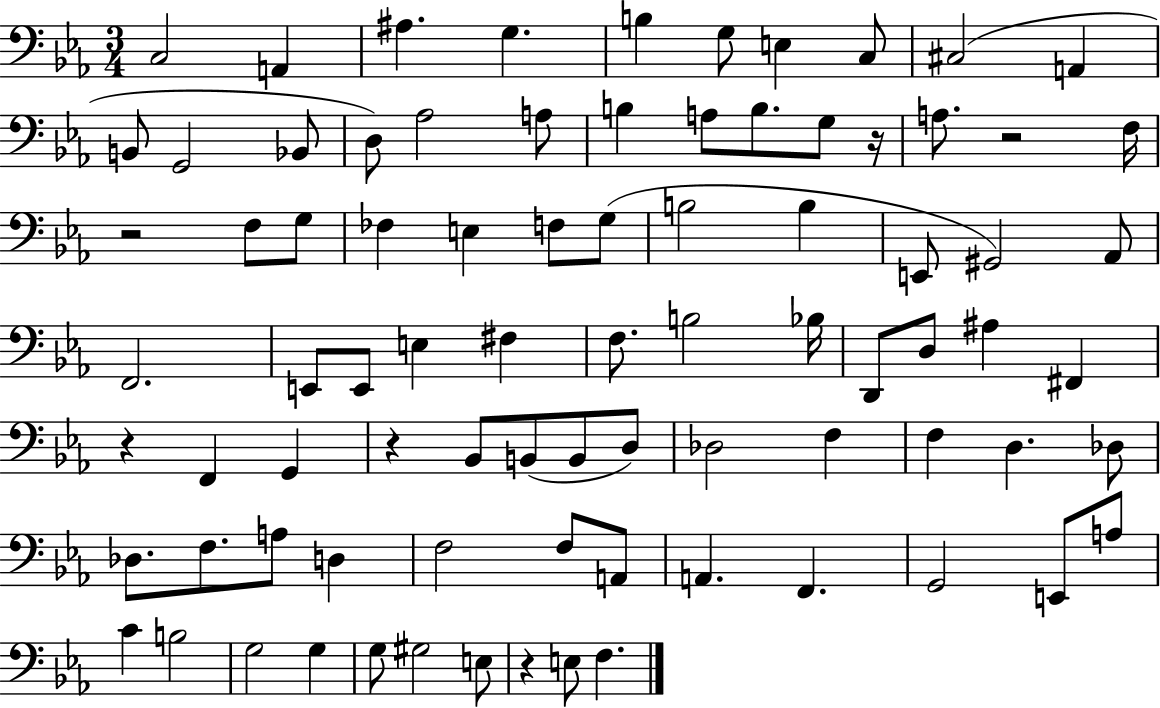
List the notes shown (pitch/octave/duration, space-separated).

C3/h A2/q A#3/q. G3/q. B3/q G3/e E3/q C3/e C#3/h A2/q B2/e G2/h Bb2/e D3/e Ab3/h A3/e B3/q A3/e B3/e. G3/e R/s A3/e. R/h F3/s R/h F3/e G3/e Fb3/q E3/q F3/e G3/e B3/h B3/q E2/e G#2/h Ab2/e F2/h. E2/e E2/e E3/q F#3/q F3/e. B3/h Bb3/s D2/e D3/e A#3/q F#2/q R/q F2/q G2/q R/q Bb2/e B2/e B2/e D3/e Db3/h F3/q F3/q D3/q. Db3/e Db3/e. F3/e. A3/e D3/q F3/h F3/e A2/e A2/q. F2/q. G2/h E2/e A3/e C4/q B3/h G3/h G3/q G3/e G#3/h E3/e R/q E3/e F3/q.